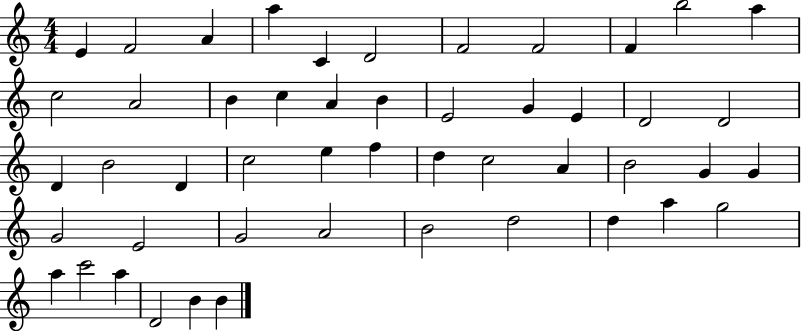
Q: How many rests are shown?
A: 0